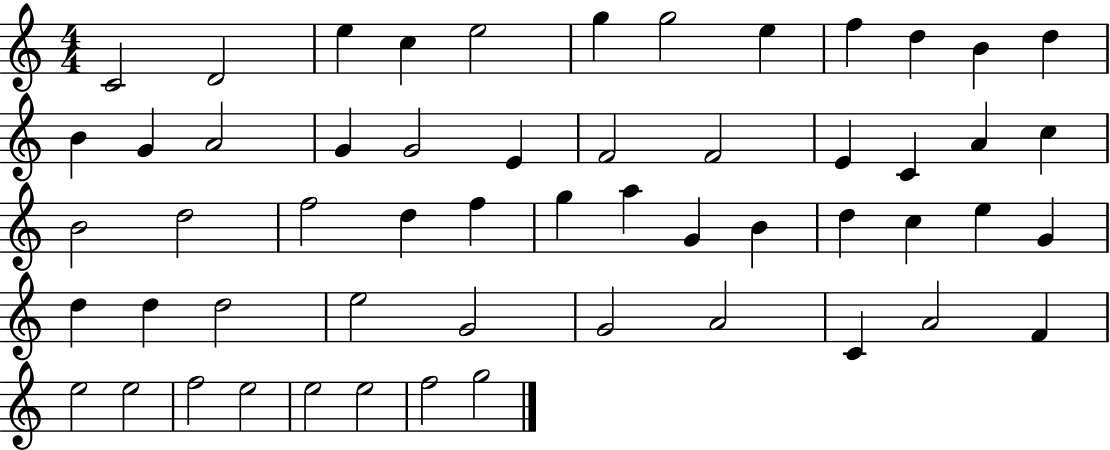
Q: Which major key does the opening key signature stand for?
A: C major